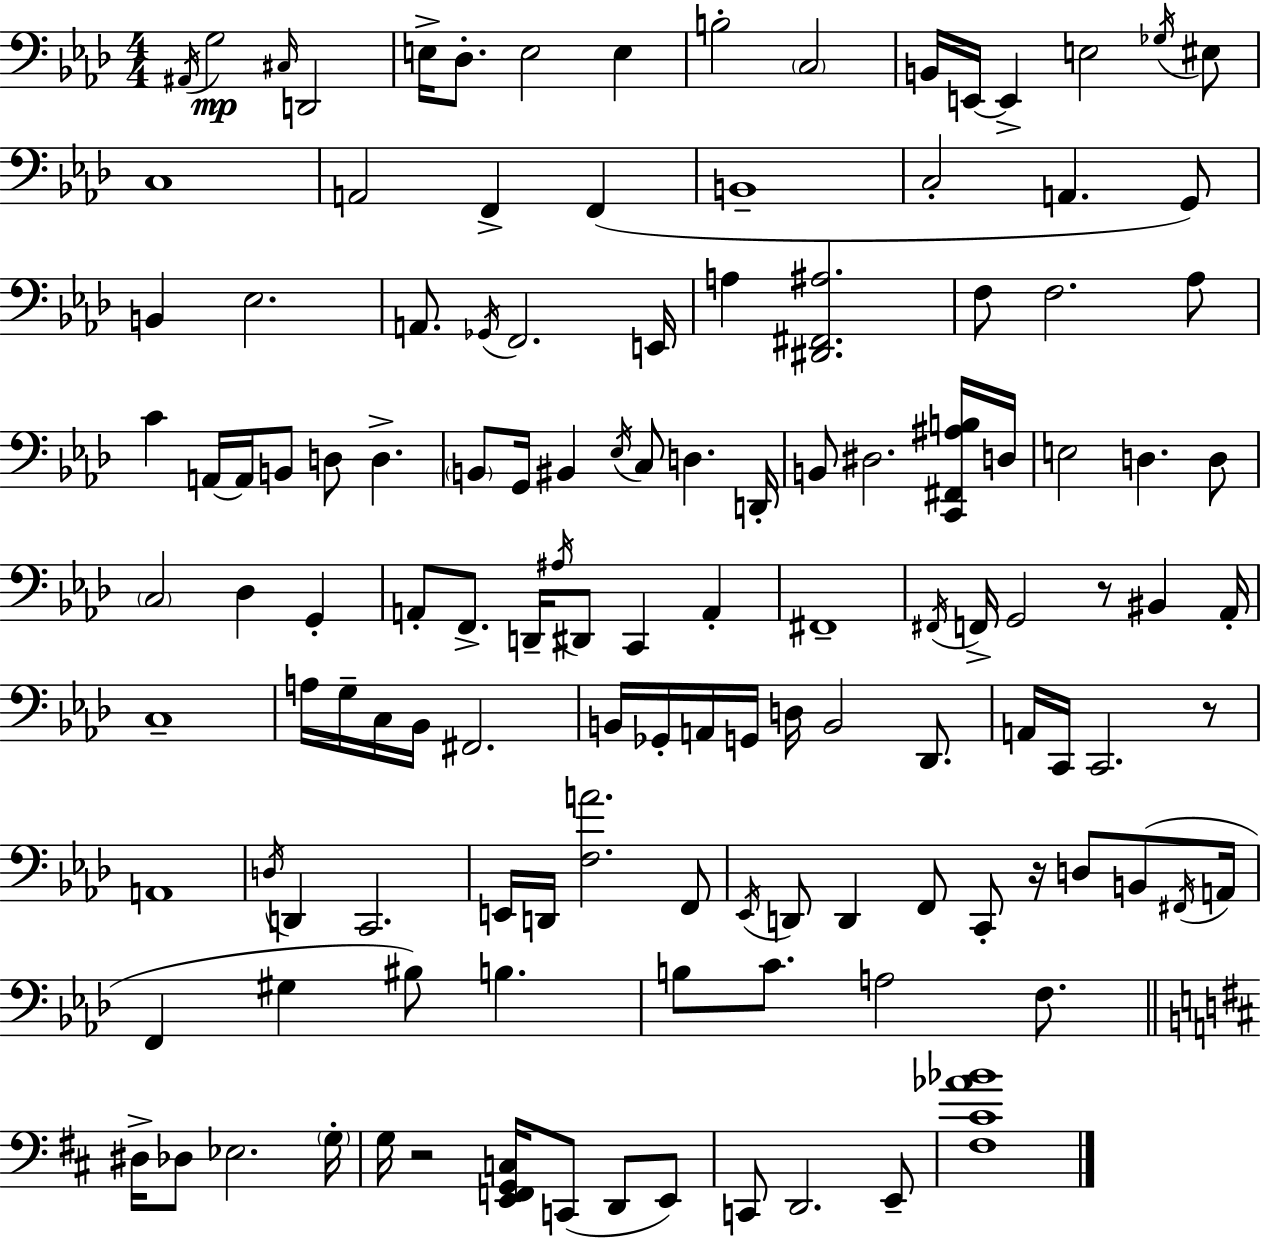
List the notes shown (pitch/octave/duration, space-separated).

{A#2/s} G3/h {C#3/s} D2/h E3/s Db3/e. E3/h E3/q B3/h C3/h B2/s E2/s E2/q E3/h {Gb3/s} E#3/e C3/w A2/h F2/q F2/q B2/w C3/h A2/q. G2/e B2/q Eb3/h. A2/e. {Gb2/s} F2/h. E2/s A3/q [D#2,F#2,A#3]/h. F3/e F3/h. Ab3/e C4/q A2/s A2/s B2/e D3/e D3/q. B2/e G2/s B#2/q {Eb3/s} C3/e D3/q. D2/s B2/e D#3/h. [C2,F#2,A#3,B3]/s D3/s E3/h D3/q. D3/e C3/h Db3/q G2/q A2/e F2/e. D2/s {A#3/s} D#2/e C2/q A2/q F#2/w {F#2/s} F2/s G2/h R/e B#2/q Ab2/s C3/w A3/s G3/s C3/s Bb2/s F#2/h. B2/s Gb2/s A2/s G2/s D3/s B2/h Db2/e. A2/s C2/s C2/h. R/e A2/w {D3/s} D2/q C2/h. E2/s D2/s [F3,A4]/h. F2/e {Eb2/s} D2/e D2/q F2/e C2/e R/s D3/e B2/e {F#2/s} A2/s F2/q G#3/q B#3/e B3/q. B3/e C4/e. A3/h F3/e. D#3/s Db3/e Eb3/h. G3/s G3/s R/h [E2,F2,G2,C3]/s C2/e D2/e E2/e C2/e D2/h. E2/e [F#3,C#4,Ab4,Bb4]/w